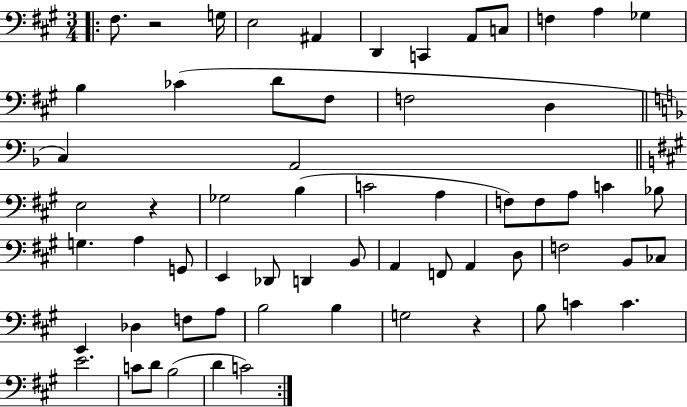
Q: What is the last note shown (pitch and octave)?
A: C4